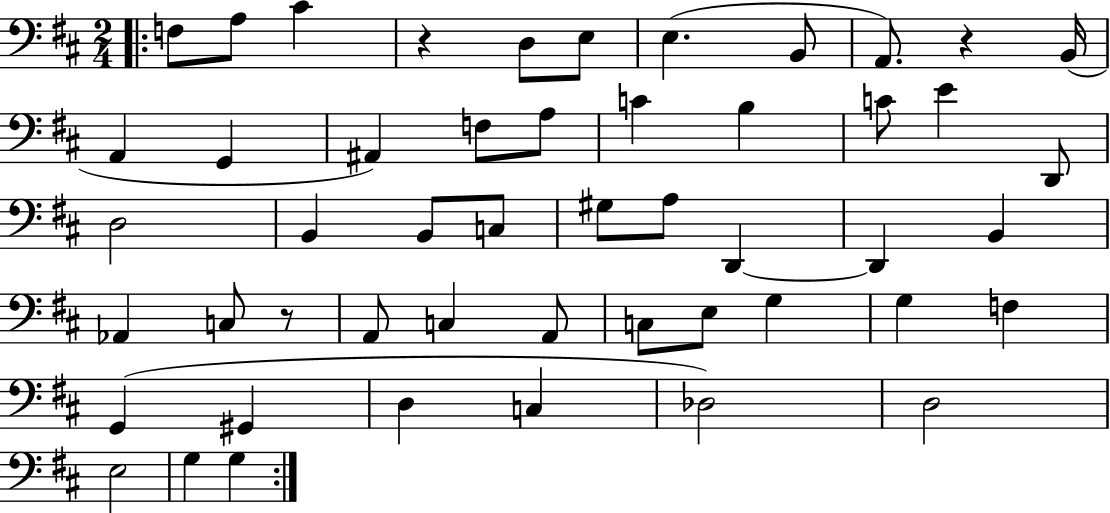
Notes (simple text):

F3/e A3/e C#4/q R/q D3/e E3/e E3/q. B2/e A2/e. R/q B2/s A2/q G2/q A#2/q F3/e A3/e C4/q B3/q C4/e E4/q D2/e D3/h B2/q B2/e C3/e G#3/e A3/e D2/q D2/q B2/q Ab2/q C3/e R/e A2/e C3/q A2/e C3/e E3/e G3/q G3/q F3/q G2/q G#2/q D3/q C3/q Db3/h D3/h E3/h G3/q G3/q